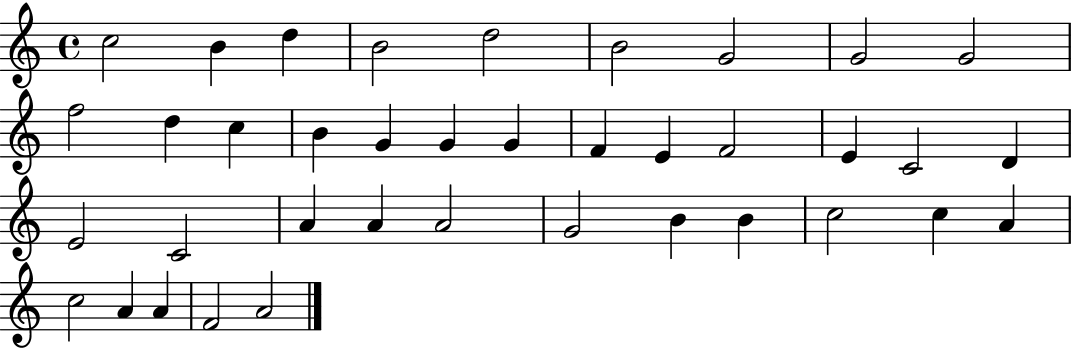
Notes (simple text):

C5/h B4/q D5/q B4/h D5/h B4/h G4/h G4/h G4/h F5/h D5/q C5/q B4/q G4/q G4/q G4/q F4/q E4/q F4/h E4/q C4/h D4/q E4/h C4/h A4/q A4/q A4/h G4/h B4/q B4/q C5/h C5/q A4/q C5/h A4/q A4/q F4/h A4/h